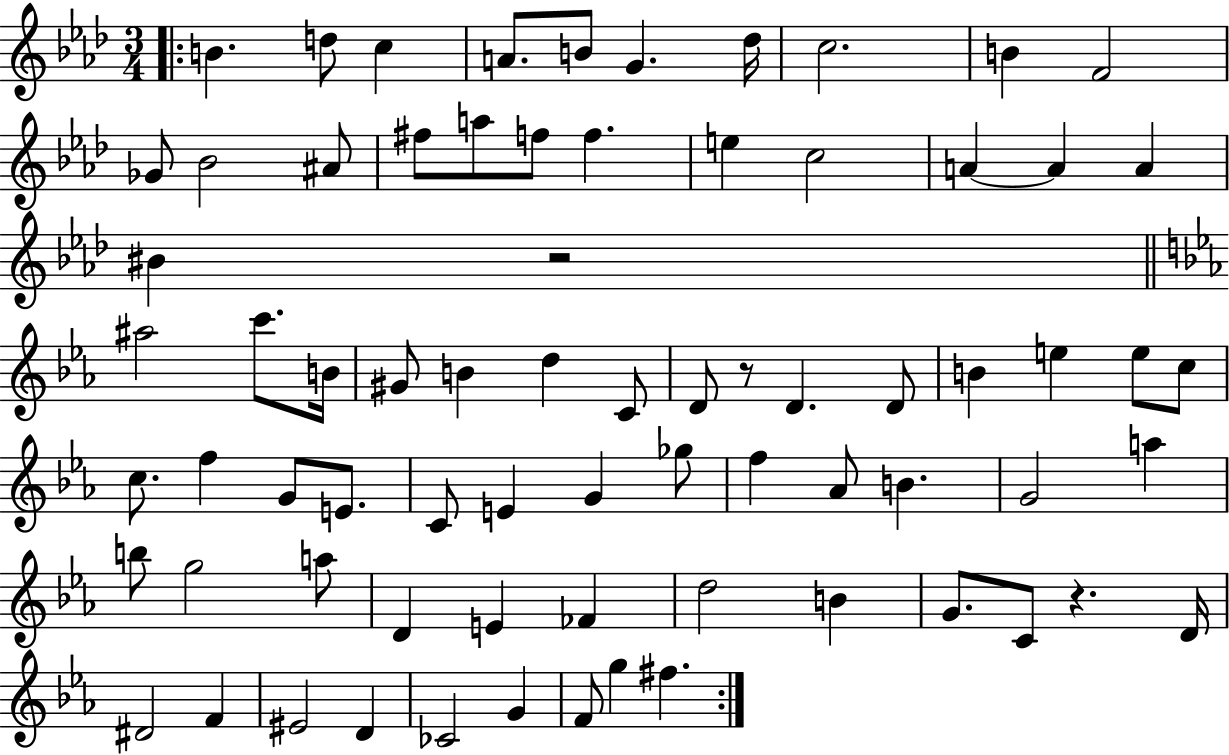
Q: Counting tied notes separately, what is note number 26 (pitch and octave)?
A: B4